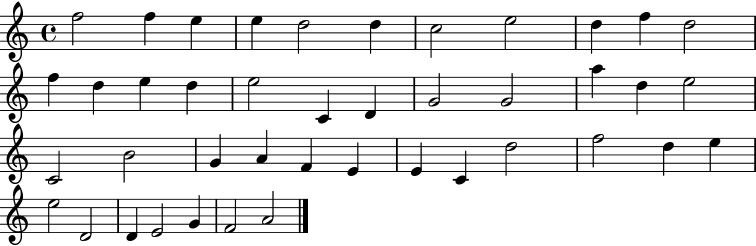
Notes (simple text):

F5/h F5/q E5/q E5/q D5/h D5/q C5/h E5/h D5/q F5/q D5/h F5/q D5/q E5/q D5/q E5/h C4/q D4/q G4/h G4/h A5/q D5/q E5/h C4/h B4/h G4/q A4/q F4/q E4/q E4/q C4/q D5/h F5/h D5/q E5/q E5/h D4/h D4/q E4/h G4/q F4/h A4/h